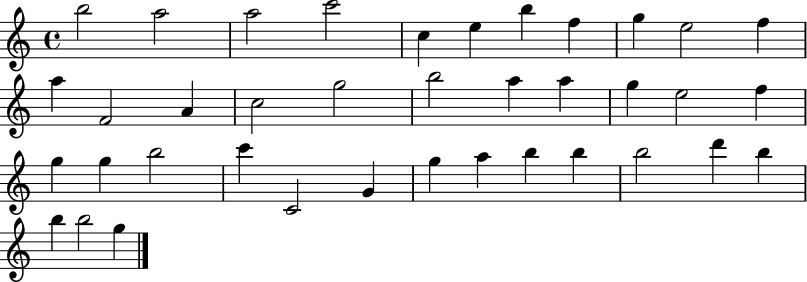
{
  \clef treble
  \time 4/4
  \defaultTimeSignature
  \key c \major
  b''2 a''2 | a''2 c'''2 | c''4 e''4 b''4 f''4 | g''4 e''2 f''4 | \break a''4 f'2 a'4 | c''2 g''2 | b''2 a''4 a''4 | g''4 e''2 f''4 | \break g''4 g''4 b''2 | c'''4 c'2 g'4 | g''4 a''4 b''4 b''4 | b''2 d'''4 b''4 | \break b''4 b''2 g''4 | \bar "|."
}